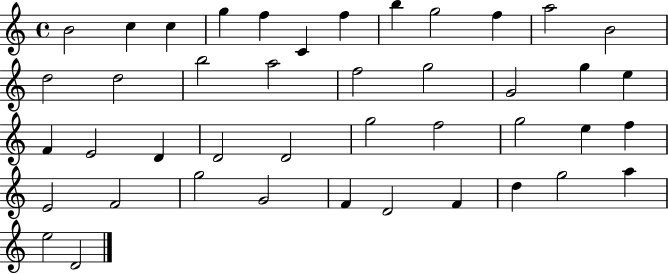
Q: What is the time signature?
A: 4/4